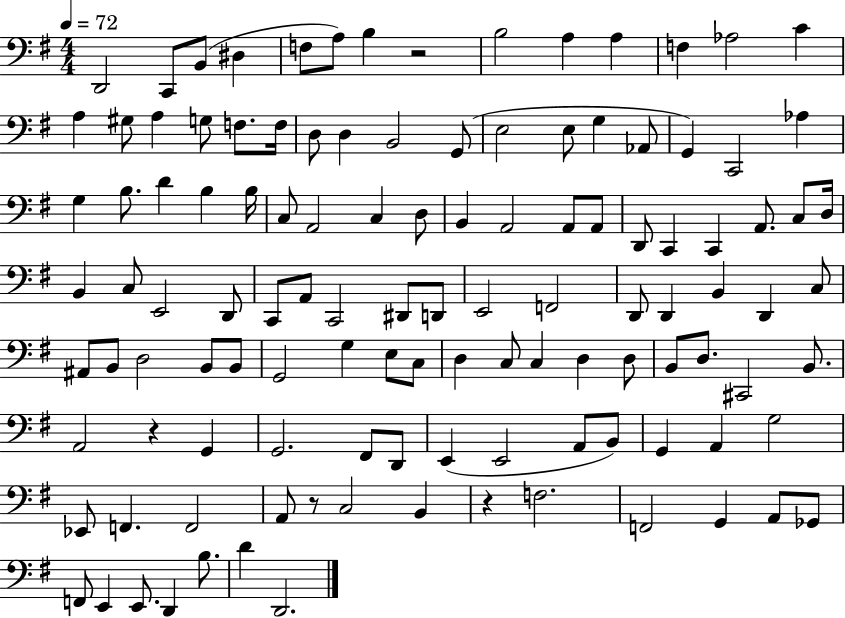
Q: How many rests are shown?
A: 4